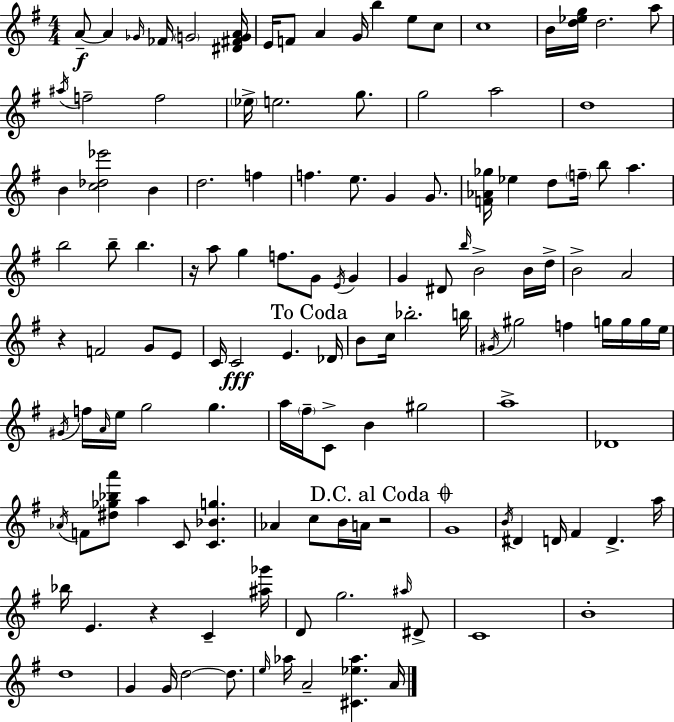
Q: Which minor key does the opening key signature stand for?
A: E minor